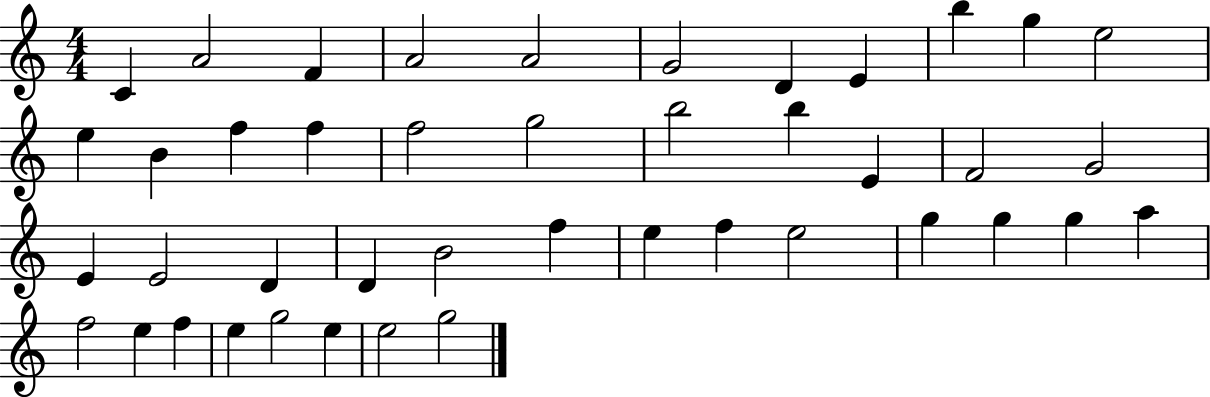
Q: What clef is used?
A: treble